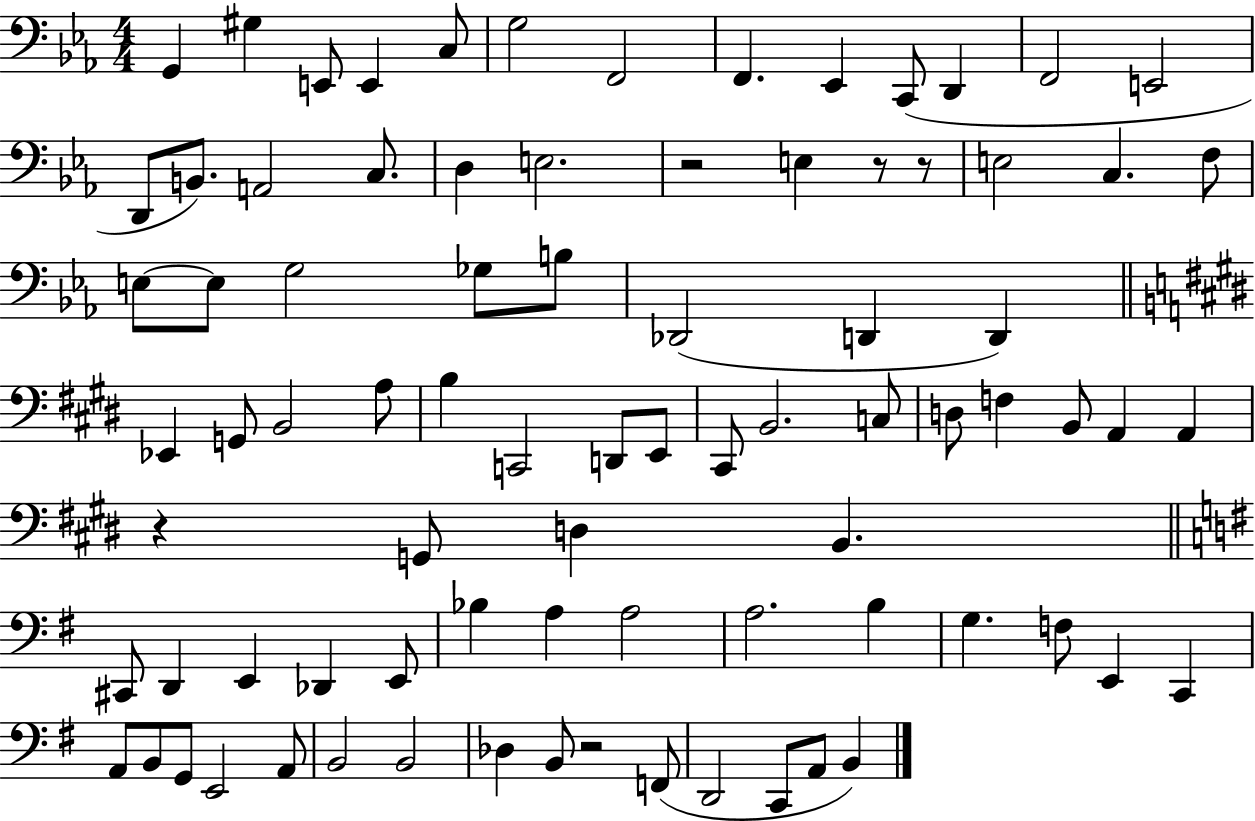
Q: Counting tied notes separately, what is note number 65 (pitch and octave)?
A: A2